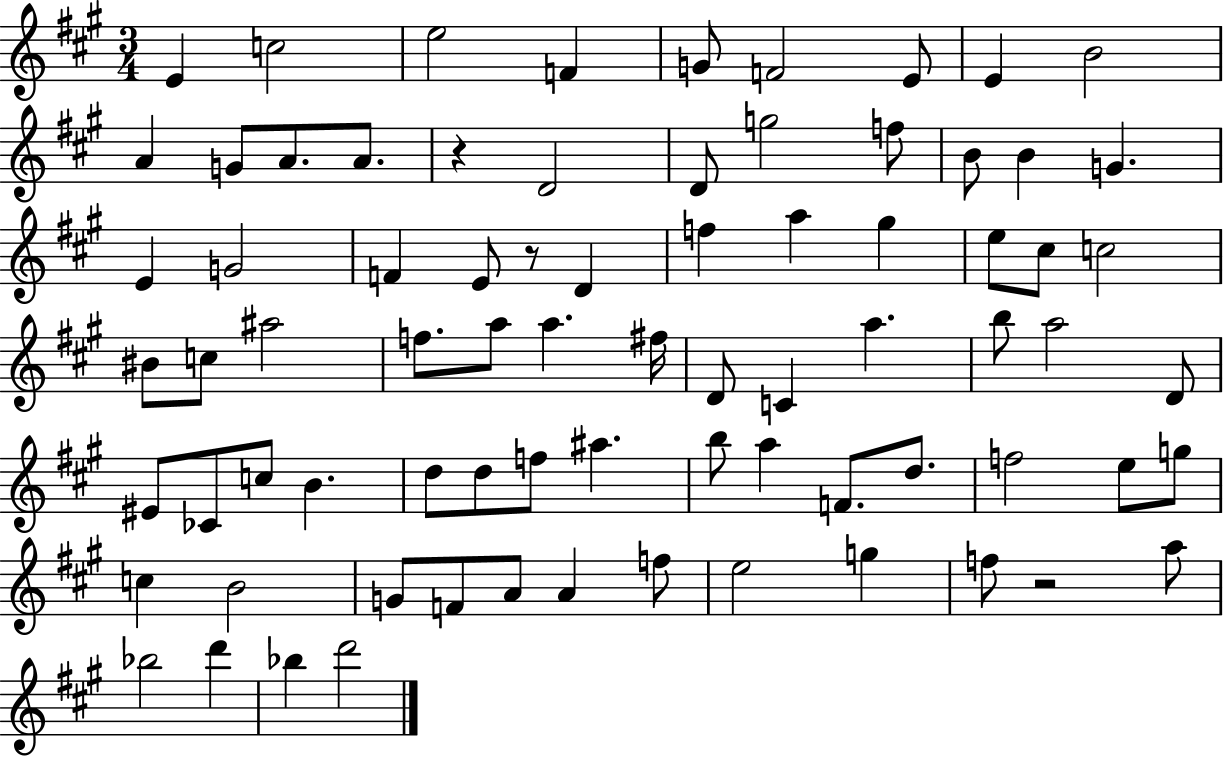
X:1
T:
M:3/4
L:1/8
K:A
E2 =c4 | e4 =F2 | =G =F4 E | E2 B4 |
A2 =G A3/2 A3/2 | z2 D4 | D =g4 =f | B B2 =G3 |
E2 =G4 | =F2 E z D2 | =f2 a2 g2 | e c =c4 |
^B =c ^a4 | =f3/2 a a3 ^f/2 | D =C2 a3 | b a4 D |
^E _C =c B3 | d d =f ^a3 | b a2 =F3/2 d3/2 | =f4 e =g |
=c2 B4 | =G =F A A2 =f | e4 =g2 | =f z4 a |
_b4 d'2 | _b2 d'4 |]